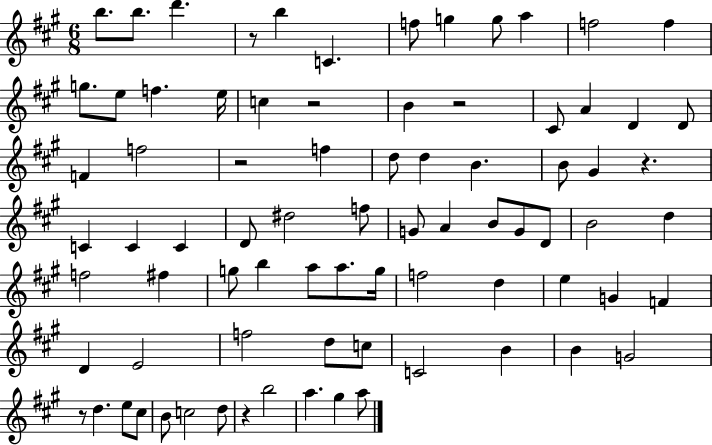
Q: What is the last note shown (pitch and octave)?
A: A5